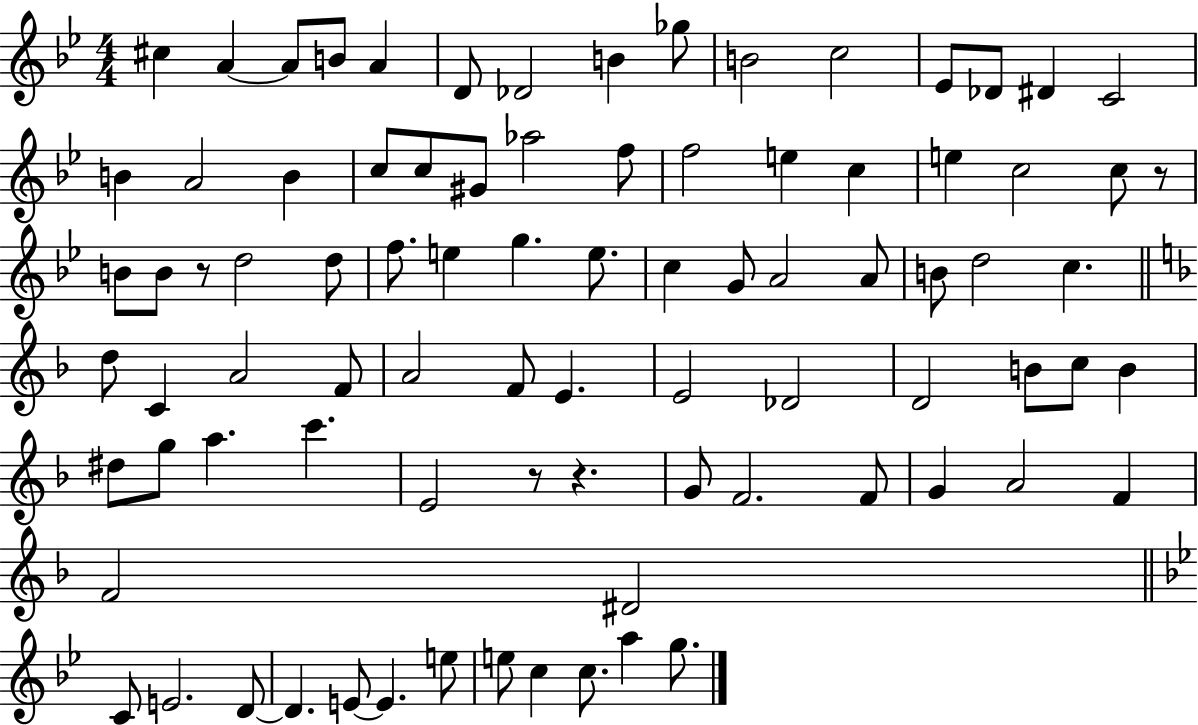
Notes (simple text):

C#5/q A4/q A4/e B4/e A4/q D4/e Db4/h B4/q Gb5/e B4/h C5/h Eb4/e Db4/e D#4/q C4/h B4/q A4/h B4/q C5/e C5/e G#4/e Ab5/h F5/e F5/h E5/q C5/q E5/q C5/h C5/e R/e B4/e B4/e R/e D5/h D5/e F5/e. E5/q G5/q. E5/e. C5/q G4/e A4/h A4/e B4/e D5/h C5/q. D5/e C4/q A4/h F4/e A4/h F4/e E4/q. E4/h Db4/h D4/h B4/e C5/e B4/q D#5/e G5/e A5/q. C6/q. E4/h R/e R/q. G4/e F4/h. F4/e G4/q A4/h F4/q F4/h D#4/h C4/e E4/h. D4/e D4/q. E4/e E4/q. E5/e E5/e C5/q C5/e. A5/q G5/e.